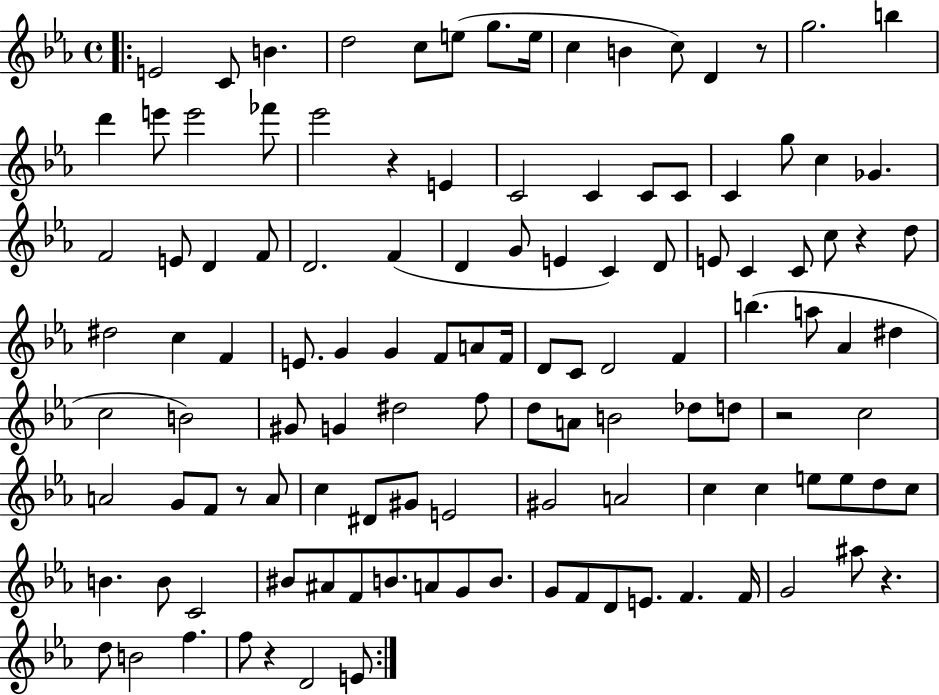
X:1
T:
M:C
L:1/8
K:Eb
|: =E4 C =B3 | d4 c (=e g3/2 =e/2 | c2 =B2 c) D2 z | g6 =b2 |
d'2 =e' =e'4 _f' | e'4 z2 =E2 | C4 C2 C C | C2 g c2 _G3 |
F4 =E D2 F | D6 (F2 | D2 G =E2 C2) D | =E C2 C c z2 d |
^d4 c2 F2 | =E3/2 G2 G2 F =A F/2 | D C D4 F2 | (=b3 =a _A2 ^d2 |
c4 =B4) | ^G =G2 ^d4 f | d =A =B4 _d =d | z4 c4 |
=A4 G F z =A | c2 ^D ^G =E4 | ^G4 =A4 | c2 c2 =e =e d c |
=B3 =B C4 | ^B ^A F =B3/2 =A G =B3/2 | G F D =E3/2 F3 F/2 | G4 ^a z3 |
d =B4 f3 | f z2 D4 =E :|